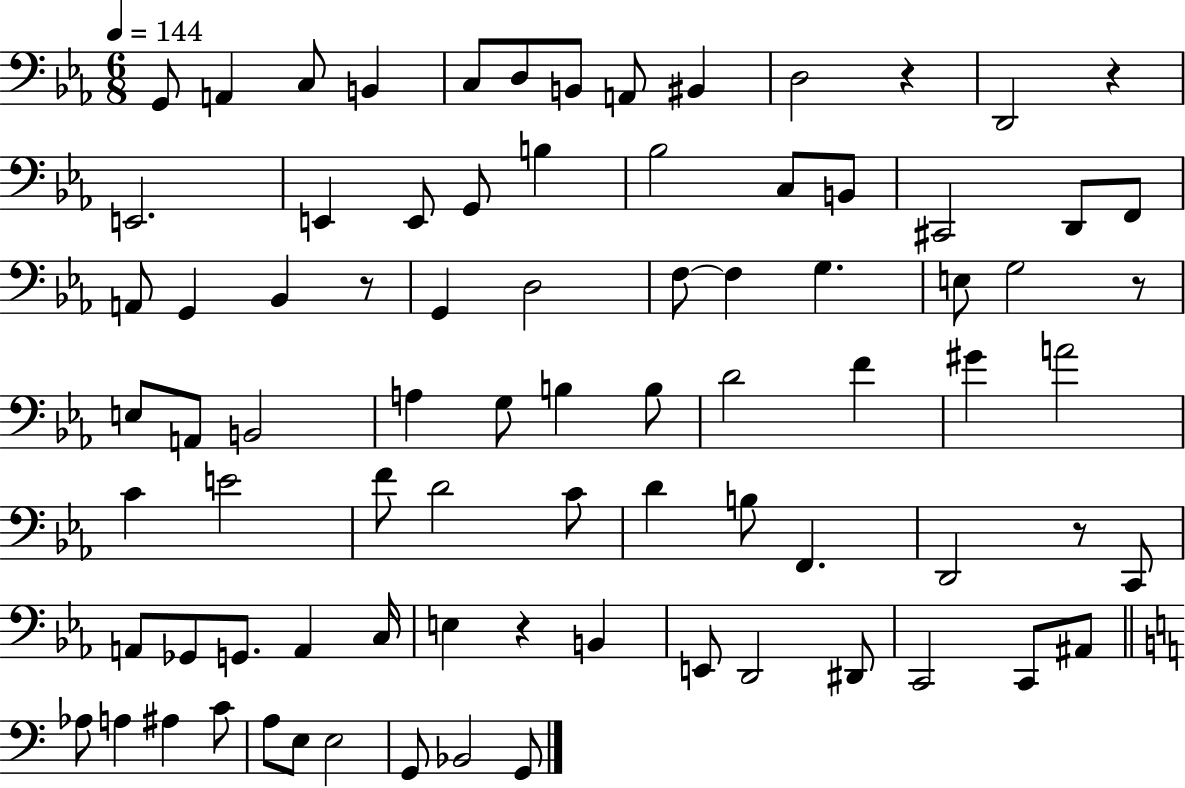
X:1
T:
M:6/8
L:1/8
Q:1/4=144
K:Eb clef=bass
G,, =A,,2 C, =B,,2 | C, D, =B,, =A,, ^B,,2 | D,4 z2 | D,,4 z2 |
=E,,6 | =E,,2 =E,, G,, =B,2 | B,4 C, =B,, | ^C,,4 D,, F,, |
=A,, G,,2 B,,2 z | G,,2 D,4 | F,- F,2 G,3 | =E, G,4 z |
=E, =A,, =B,,4 | =A,2 G, =B,2 =B, | D4 F2 | ^G2 =A4 |
C2 =E4 | F D4 C | D2 =B, F,,3 | D,,4 z C,, |
=A,, _G,, =G,,3/2 =A,,2 C,/2 | =E,2 z2 =B,,2 | =E,, D,,4 ^D,, | C,,4 C,, ^A,, ||
K:Am clef=bass
_A, =A,2 ^A,2 C | A, E, E,4 | G,, _B,,4 G,, |]